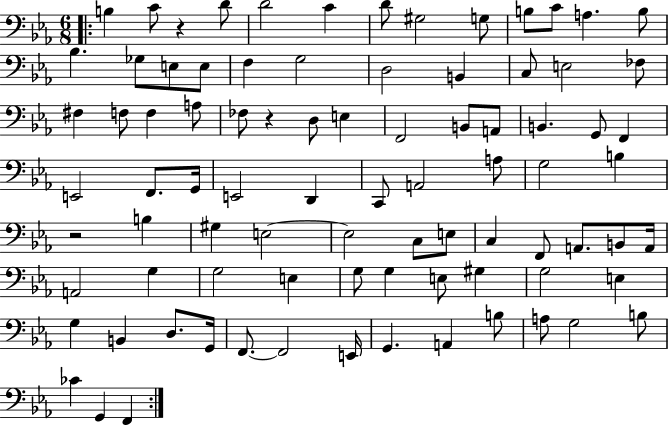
{
  \clef bass
  \numericTimeSignature
  \time 6/8
  \key ees \major
  \repeat volta 2 { \bar ".|:" b4 c'8 r4 d'8 | d'2 c'4 | d'8 gis2 g8 | b8 c'8 a4. b8 | \break bes4. ges8 e8 e8 | f4 g2 | d2 b,4 | c8 e2 fes8 | \break fis4 f8 f4 a8 | fes8 r4 d8 e4 | f,2 b,8 a,8 | b,4. g,8 f,4 | \break e,2 f,8. g,16 | e,2 d,4 | c,8 a,2 a8 | g2 b4 | \break r2 b4 | gis4 e2~ | e2 c8 e8 | c4 f,8 a,8. b,8 a,16 | \break a,2 g4 | g2 e4 | g8 g4 e8 gis4 | g2 e4 | \break g4 b,4 d8. g,16 | f,8.~ f,2 e,16 | g,4. a,4 b8 | a8 g2 b8 | \break ces'4 g,4 f,4 | }
}